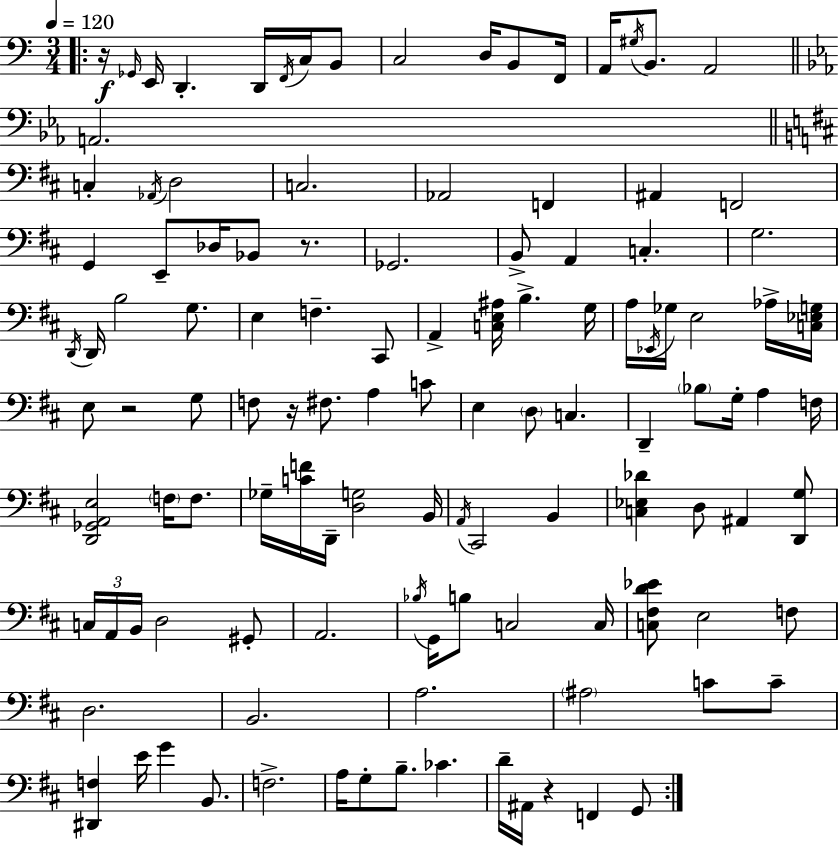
R/s {Gb2/s} E2/s D2/q. D2/s {F2/s} C3/s B2/e C3/h D3/s B2/e F2/s A2/s {G#3/s} B2/e. A2/h A2/h. C3/q {Ab2/s} D3/h C3/h. Ab2/h F2/q A#2/q F2/h G2/q E2/e Db3/s Bb2/e R/e. Gb2/h. B2/e A2/q C3/q. G3/h. {D2/s} D2/s B3/h G3/e. E3/q F3/q. C#2/e A2/q [C3,E3,A#3]/s B3/q. G3/s A3/s {Eb2/s} Gb3/s E3/h Ab3/s [C3,Eb3,G3]/s E3/e R/h G3/e F3/e R/s F#3/e. A3/q C4/e E3/q D3/e C3/q. D2/q Bb3/e G3/s A3/q F3/s [D2,Gb2,A2,E3]/h F3/s F3/e. Gb3/s [C4,F4]/s D2/s [D3,G3]/h B2/s {A2/s} C#2/h B2/q [C3,Eb3,Db4]/q D3/e A#2/q [D2,G3]/e 3(C3/s A2/s B2/s) D3/h G#2/e A2/h. {Bb3/s} G2/s B3/e C3/h C3/s [C3,F#3,D4,Eb4]/e E3/h F3/e D3/h. B2/h. A3/h. A#3/h C4/e C4/e [D#2,F3]/q E4/s G4/q B2/e. F3/h. A3/s G3/e B3/e. Cb4/q. D4/s A#2/s R/q F2/q G2/e